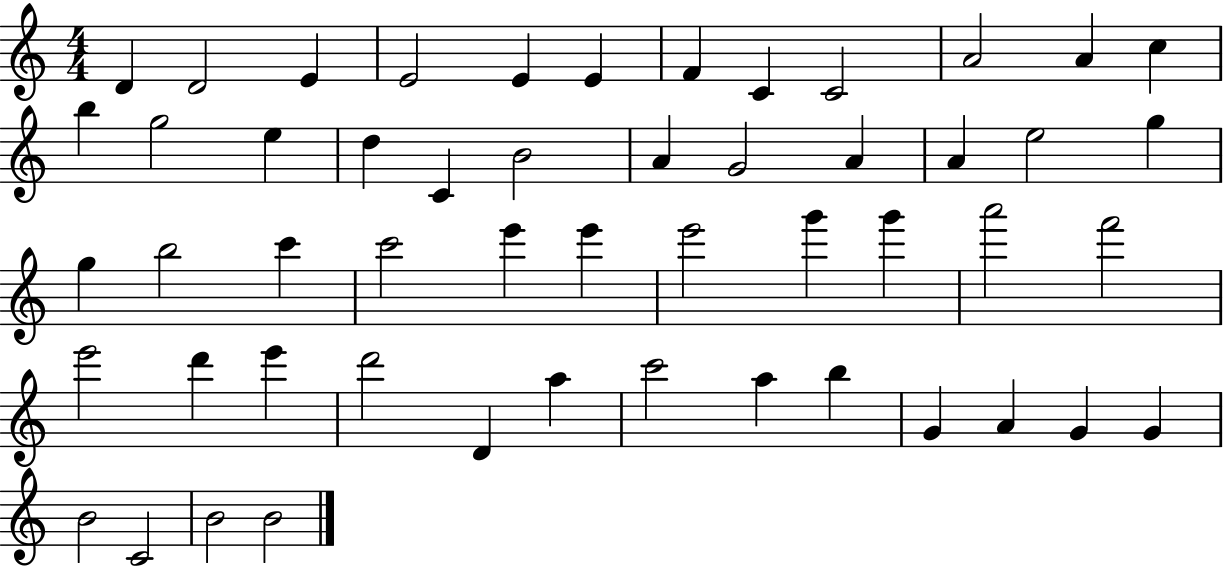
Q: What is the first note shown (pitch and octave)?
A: D4